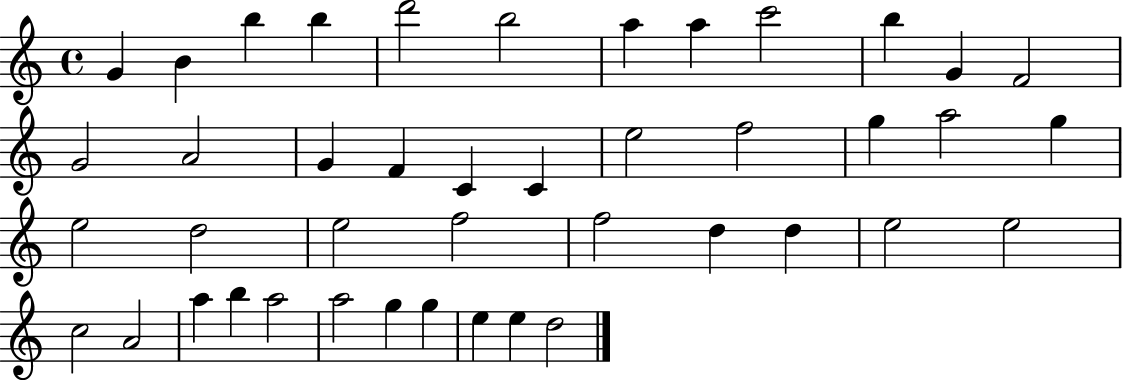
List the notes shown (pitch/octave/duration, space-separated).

G4/q B4/q B5/q B5/q D6/h B5/h A5/q A5/q C6/h B5/q G4/q F4/h G4/h A4/h G4/q F4/q C4/q C4/q E5/h F5/h G5/q A5/h G5/q E5/h D5/h E5/h F5/h F5/h D5/q D5/q E5/h E5/h C5/h A4/h A5/q B5/q A5/h A5/h G5/q G5/q E5/q E5/q D5/h